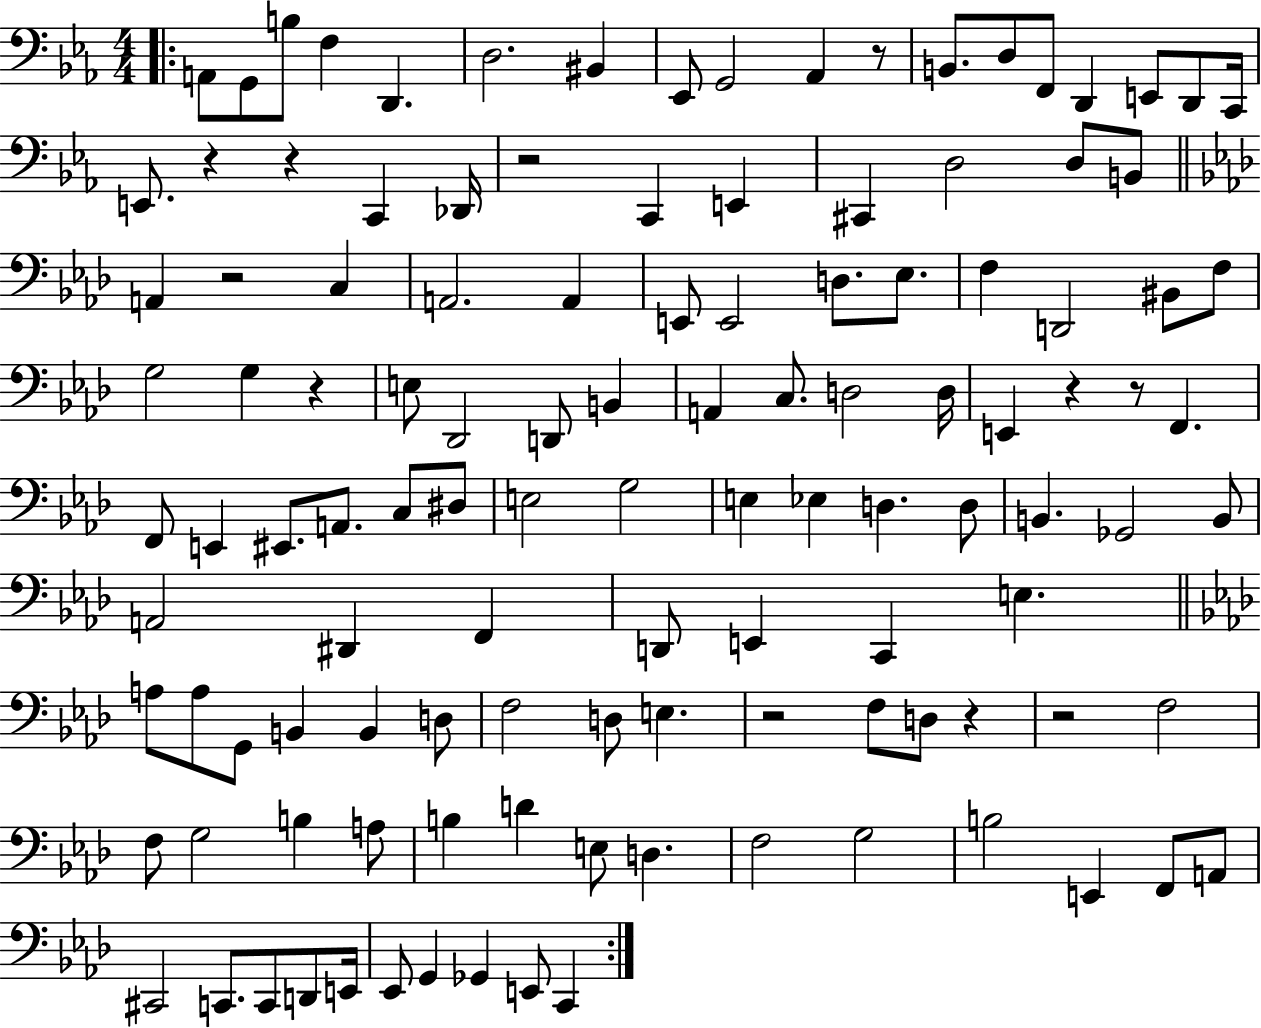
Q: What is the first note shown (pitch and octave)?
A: A2